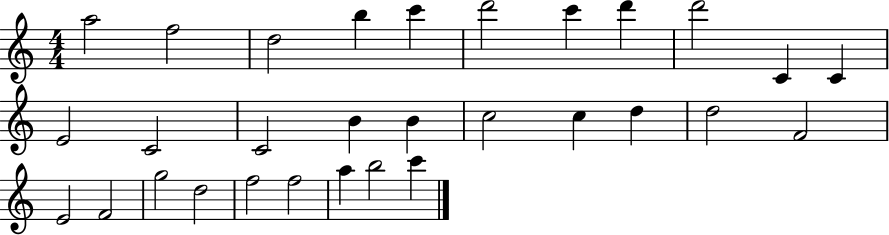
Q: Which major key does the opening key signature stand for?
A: C major